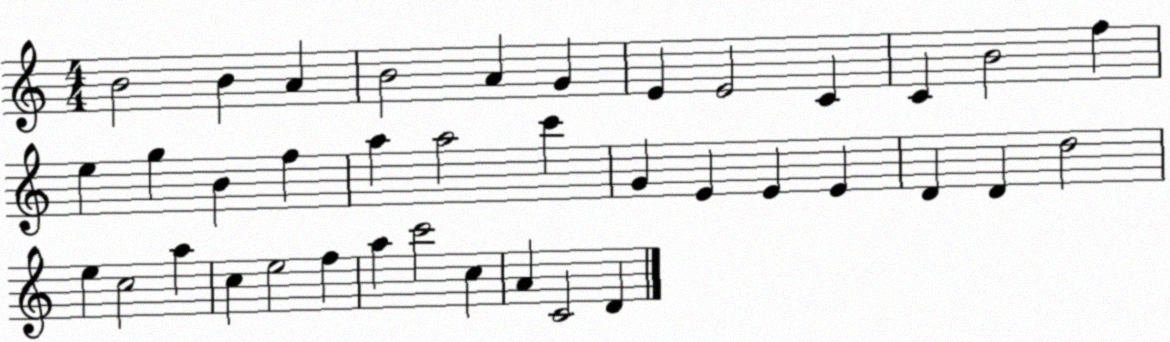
X:1
T:
M:4/4
L:1/8
K:C
B4 B2 A2 | B4 A2 G2 | E2 E4 C2 | C2 B4 f2 |
e2 g2 B2 f2 | a2 a4 c'2 | G2 E2 E2 E2 | D2 D2 d4 |
e2 c4 a2 | c2 e4 f2 | a2 c'4 c2 | A2 C4 D2 |]